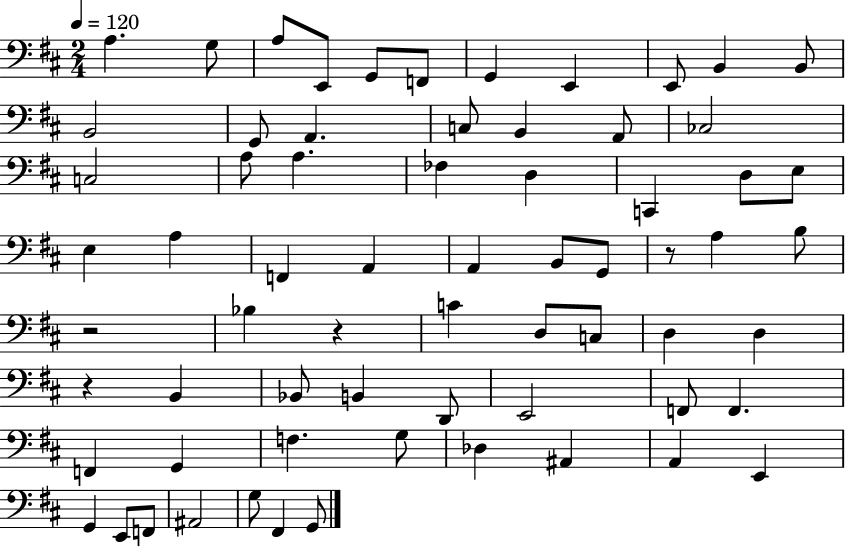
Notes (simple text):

A3/q. G3/e A3/e E2/e G2/e F2/e G2/q E2/q E2/e B2/q B2/e B2/h G2/e A2/q. C3/e B2/q A2/e Cb3/h C3/h A3/e A3/q. Fb3/q D3/q C2/q D3/e E3/e E3/q A3/q F2/q A2/q A2/q B2/e G2/e R/e A3/q B3/e R/h Bb3/q R/q C4/q D3/e C3/e D3/q D3/q R/q B2/q Bb2/e B2/q D2/e E2/h F2/e F2/q. F2/q G2/q F3/q. G3/e Db3/q A#2/q A2/q E2/q G2/q E2/e F2/e A#2/h G3/e F#2/q G2/e